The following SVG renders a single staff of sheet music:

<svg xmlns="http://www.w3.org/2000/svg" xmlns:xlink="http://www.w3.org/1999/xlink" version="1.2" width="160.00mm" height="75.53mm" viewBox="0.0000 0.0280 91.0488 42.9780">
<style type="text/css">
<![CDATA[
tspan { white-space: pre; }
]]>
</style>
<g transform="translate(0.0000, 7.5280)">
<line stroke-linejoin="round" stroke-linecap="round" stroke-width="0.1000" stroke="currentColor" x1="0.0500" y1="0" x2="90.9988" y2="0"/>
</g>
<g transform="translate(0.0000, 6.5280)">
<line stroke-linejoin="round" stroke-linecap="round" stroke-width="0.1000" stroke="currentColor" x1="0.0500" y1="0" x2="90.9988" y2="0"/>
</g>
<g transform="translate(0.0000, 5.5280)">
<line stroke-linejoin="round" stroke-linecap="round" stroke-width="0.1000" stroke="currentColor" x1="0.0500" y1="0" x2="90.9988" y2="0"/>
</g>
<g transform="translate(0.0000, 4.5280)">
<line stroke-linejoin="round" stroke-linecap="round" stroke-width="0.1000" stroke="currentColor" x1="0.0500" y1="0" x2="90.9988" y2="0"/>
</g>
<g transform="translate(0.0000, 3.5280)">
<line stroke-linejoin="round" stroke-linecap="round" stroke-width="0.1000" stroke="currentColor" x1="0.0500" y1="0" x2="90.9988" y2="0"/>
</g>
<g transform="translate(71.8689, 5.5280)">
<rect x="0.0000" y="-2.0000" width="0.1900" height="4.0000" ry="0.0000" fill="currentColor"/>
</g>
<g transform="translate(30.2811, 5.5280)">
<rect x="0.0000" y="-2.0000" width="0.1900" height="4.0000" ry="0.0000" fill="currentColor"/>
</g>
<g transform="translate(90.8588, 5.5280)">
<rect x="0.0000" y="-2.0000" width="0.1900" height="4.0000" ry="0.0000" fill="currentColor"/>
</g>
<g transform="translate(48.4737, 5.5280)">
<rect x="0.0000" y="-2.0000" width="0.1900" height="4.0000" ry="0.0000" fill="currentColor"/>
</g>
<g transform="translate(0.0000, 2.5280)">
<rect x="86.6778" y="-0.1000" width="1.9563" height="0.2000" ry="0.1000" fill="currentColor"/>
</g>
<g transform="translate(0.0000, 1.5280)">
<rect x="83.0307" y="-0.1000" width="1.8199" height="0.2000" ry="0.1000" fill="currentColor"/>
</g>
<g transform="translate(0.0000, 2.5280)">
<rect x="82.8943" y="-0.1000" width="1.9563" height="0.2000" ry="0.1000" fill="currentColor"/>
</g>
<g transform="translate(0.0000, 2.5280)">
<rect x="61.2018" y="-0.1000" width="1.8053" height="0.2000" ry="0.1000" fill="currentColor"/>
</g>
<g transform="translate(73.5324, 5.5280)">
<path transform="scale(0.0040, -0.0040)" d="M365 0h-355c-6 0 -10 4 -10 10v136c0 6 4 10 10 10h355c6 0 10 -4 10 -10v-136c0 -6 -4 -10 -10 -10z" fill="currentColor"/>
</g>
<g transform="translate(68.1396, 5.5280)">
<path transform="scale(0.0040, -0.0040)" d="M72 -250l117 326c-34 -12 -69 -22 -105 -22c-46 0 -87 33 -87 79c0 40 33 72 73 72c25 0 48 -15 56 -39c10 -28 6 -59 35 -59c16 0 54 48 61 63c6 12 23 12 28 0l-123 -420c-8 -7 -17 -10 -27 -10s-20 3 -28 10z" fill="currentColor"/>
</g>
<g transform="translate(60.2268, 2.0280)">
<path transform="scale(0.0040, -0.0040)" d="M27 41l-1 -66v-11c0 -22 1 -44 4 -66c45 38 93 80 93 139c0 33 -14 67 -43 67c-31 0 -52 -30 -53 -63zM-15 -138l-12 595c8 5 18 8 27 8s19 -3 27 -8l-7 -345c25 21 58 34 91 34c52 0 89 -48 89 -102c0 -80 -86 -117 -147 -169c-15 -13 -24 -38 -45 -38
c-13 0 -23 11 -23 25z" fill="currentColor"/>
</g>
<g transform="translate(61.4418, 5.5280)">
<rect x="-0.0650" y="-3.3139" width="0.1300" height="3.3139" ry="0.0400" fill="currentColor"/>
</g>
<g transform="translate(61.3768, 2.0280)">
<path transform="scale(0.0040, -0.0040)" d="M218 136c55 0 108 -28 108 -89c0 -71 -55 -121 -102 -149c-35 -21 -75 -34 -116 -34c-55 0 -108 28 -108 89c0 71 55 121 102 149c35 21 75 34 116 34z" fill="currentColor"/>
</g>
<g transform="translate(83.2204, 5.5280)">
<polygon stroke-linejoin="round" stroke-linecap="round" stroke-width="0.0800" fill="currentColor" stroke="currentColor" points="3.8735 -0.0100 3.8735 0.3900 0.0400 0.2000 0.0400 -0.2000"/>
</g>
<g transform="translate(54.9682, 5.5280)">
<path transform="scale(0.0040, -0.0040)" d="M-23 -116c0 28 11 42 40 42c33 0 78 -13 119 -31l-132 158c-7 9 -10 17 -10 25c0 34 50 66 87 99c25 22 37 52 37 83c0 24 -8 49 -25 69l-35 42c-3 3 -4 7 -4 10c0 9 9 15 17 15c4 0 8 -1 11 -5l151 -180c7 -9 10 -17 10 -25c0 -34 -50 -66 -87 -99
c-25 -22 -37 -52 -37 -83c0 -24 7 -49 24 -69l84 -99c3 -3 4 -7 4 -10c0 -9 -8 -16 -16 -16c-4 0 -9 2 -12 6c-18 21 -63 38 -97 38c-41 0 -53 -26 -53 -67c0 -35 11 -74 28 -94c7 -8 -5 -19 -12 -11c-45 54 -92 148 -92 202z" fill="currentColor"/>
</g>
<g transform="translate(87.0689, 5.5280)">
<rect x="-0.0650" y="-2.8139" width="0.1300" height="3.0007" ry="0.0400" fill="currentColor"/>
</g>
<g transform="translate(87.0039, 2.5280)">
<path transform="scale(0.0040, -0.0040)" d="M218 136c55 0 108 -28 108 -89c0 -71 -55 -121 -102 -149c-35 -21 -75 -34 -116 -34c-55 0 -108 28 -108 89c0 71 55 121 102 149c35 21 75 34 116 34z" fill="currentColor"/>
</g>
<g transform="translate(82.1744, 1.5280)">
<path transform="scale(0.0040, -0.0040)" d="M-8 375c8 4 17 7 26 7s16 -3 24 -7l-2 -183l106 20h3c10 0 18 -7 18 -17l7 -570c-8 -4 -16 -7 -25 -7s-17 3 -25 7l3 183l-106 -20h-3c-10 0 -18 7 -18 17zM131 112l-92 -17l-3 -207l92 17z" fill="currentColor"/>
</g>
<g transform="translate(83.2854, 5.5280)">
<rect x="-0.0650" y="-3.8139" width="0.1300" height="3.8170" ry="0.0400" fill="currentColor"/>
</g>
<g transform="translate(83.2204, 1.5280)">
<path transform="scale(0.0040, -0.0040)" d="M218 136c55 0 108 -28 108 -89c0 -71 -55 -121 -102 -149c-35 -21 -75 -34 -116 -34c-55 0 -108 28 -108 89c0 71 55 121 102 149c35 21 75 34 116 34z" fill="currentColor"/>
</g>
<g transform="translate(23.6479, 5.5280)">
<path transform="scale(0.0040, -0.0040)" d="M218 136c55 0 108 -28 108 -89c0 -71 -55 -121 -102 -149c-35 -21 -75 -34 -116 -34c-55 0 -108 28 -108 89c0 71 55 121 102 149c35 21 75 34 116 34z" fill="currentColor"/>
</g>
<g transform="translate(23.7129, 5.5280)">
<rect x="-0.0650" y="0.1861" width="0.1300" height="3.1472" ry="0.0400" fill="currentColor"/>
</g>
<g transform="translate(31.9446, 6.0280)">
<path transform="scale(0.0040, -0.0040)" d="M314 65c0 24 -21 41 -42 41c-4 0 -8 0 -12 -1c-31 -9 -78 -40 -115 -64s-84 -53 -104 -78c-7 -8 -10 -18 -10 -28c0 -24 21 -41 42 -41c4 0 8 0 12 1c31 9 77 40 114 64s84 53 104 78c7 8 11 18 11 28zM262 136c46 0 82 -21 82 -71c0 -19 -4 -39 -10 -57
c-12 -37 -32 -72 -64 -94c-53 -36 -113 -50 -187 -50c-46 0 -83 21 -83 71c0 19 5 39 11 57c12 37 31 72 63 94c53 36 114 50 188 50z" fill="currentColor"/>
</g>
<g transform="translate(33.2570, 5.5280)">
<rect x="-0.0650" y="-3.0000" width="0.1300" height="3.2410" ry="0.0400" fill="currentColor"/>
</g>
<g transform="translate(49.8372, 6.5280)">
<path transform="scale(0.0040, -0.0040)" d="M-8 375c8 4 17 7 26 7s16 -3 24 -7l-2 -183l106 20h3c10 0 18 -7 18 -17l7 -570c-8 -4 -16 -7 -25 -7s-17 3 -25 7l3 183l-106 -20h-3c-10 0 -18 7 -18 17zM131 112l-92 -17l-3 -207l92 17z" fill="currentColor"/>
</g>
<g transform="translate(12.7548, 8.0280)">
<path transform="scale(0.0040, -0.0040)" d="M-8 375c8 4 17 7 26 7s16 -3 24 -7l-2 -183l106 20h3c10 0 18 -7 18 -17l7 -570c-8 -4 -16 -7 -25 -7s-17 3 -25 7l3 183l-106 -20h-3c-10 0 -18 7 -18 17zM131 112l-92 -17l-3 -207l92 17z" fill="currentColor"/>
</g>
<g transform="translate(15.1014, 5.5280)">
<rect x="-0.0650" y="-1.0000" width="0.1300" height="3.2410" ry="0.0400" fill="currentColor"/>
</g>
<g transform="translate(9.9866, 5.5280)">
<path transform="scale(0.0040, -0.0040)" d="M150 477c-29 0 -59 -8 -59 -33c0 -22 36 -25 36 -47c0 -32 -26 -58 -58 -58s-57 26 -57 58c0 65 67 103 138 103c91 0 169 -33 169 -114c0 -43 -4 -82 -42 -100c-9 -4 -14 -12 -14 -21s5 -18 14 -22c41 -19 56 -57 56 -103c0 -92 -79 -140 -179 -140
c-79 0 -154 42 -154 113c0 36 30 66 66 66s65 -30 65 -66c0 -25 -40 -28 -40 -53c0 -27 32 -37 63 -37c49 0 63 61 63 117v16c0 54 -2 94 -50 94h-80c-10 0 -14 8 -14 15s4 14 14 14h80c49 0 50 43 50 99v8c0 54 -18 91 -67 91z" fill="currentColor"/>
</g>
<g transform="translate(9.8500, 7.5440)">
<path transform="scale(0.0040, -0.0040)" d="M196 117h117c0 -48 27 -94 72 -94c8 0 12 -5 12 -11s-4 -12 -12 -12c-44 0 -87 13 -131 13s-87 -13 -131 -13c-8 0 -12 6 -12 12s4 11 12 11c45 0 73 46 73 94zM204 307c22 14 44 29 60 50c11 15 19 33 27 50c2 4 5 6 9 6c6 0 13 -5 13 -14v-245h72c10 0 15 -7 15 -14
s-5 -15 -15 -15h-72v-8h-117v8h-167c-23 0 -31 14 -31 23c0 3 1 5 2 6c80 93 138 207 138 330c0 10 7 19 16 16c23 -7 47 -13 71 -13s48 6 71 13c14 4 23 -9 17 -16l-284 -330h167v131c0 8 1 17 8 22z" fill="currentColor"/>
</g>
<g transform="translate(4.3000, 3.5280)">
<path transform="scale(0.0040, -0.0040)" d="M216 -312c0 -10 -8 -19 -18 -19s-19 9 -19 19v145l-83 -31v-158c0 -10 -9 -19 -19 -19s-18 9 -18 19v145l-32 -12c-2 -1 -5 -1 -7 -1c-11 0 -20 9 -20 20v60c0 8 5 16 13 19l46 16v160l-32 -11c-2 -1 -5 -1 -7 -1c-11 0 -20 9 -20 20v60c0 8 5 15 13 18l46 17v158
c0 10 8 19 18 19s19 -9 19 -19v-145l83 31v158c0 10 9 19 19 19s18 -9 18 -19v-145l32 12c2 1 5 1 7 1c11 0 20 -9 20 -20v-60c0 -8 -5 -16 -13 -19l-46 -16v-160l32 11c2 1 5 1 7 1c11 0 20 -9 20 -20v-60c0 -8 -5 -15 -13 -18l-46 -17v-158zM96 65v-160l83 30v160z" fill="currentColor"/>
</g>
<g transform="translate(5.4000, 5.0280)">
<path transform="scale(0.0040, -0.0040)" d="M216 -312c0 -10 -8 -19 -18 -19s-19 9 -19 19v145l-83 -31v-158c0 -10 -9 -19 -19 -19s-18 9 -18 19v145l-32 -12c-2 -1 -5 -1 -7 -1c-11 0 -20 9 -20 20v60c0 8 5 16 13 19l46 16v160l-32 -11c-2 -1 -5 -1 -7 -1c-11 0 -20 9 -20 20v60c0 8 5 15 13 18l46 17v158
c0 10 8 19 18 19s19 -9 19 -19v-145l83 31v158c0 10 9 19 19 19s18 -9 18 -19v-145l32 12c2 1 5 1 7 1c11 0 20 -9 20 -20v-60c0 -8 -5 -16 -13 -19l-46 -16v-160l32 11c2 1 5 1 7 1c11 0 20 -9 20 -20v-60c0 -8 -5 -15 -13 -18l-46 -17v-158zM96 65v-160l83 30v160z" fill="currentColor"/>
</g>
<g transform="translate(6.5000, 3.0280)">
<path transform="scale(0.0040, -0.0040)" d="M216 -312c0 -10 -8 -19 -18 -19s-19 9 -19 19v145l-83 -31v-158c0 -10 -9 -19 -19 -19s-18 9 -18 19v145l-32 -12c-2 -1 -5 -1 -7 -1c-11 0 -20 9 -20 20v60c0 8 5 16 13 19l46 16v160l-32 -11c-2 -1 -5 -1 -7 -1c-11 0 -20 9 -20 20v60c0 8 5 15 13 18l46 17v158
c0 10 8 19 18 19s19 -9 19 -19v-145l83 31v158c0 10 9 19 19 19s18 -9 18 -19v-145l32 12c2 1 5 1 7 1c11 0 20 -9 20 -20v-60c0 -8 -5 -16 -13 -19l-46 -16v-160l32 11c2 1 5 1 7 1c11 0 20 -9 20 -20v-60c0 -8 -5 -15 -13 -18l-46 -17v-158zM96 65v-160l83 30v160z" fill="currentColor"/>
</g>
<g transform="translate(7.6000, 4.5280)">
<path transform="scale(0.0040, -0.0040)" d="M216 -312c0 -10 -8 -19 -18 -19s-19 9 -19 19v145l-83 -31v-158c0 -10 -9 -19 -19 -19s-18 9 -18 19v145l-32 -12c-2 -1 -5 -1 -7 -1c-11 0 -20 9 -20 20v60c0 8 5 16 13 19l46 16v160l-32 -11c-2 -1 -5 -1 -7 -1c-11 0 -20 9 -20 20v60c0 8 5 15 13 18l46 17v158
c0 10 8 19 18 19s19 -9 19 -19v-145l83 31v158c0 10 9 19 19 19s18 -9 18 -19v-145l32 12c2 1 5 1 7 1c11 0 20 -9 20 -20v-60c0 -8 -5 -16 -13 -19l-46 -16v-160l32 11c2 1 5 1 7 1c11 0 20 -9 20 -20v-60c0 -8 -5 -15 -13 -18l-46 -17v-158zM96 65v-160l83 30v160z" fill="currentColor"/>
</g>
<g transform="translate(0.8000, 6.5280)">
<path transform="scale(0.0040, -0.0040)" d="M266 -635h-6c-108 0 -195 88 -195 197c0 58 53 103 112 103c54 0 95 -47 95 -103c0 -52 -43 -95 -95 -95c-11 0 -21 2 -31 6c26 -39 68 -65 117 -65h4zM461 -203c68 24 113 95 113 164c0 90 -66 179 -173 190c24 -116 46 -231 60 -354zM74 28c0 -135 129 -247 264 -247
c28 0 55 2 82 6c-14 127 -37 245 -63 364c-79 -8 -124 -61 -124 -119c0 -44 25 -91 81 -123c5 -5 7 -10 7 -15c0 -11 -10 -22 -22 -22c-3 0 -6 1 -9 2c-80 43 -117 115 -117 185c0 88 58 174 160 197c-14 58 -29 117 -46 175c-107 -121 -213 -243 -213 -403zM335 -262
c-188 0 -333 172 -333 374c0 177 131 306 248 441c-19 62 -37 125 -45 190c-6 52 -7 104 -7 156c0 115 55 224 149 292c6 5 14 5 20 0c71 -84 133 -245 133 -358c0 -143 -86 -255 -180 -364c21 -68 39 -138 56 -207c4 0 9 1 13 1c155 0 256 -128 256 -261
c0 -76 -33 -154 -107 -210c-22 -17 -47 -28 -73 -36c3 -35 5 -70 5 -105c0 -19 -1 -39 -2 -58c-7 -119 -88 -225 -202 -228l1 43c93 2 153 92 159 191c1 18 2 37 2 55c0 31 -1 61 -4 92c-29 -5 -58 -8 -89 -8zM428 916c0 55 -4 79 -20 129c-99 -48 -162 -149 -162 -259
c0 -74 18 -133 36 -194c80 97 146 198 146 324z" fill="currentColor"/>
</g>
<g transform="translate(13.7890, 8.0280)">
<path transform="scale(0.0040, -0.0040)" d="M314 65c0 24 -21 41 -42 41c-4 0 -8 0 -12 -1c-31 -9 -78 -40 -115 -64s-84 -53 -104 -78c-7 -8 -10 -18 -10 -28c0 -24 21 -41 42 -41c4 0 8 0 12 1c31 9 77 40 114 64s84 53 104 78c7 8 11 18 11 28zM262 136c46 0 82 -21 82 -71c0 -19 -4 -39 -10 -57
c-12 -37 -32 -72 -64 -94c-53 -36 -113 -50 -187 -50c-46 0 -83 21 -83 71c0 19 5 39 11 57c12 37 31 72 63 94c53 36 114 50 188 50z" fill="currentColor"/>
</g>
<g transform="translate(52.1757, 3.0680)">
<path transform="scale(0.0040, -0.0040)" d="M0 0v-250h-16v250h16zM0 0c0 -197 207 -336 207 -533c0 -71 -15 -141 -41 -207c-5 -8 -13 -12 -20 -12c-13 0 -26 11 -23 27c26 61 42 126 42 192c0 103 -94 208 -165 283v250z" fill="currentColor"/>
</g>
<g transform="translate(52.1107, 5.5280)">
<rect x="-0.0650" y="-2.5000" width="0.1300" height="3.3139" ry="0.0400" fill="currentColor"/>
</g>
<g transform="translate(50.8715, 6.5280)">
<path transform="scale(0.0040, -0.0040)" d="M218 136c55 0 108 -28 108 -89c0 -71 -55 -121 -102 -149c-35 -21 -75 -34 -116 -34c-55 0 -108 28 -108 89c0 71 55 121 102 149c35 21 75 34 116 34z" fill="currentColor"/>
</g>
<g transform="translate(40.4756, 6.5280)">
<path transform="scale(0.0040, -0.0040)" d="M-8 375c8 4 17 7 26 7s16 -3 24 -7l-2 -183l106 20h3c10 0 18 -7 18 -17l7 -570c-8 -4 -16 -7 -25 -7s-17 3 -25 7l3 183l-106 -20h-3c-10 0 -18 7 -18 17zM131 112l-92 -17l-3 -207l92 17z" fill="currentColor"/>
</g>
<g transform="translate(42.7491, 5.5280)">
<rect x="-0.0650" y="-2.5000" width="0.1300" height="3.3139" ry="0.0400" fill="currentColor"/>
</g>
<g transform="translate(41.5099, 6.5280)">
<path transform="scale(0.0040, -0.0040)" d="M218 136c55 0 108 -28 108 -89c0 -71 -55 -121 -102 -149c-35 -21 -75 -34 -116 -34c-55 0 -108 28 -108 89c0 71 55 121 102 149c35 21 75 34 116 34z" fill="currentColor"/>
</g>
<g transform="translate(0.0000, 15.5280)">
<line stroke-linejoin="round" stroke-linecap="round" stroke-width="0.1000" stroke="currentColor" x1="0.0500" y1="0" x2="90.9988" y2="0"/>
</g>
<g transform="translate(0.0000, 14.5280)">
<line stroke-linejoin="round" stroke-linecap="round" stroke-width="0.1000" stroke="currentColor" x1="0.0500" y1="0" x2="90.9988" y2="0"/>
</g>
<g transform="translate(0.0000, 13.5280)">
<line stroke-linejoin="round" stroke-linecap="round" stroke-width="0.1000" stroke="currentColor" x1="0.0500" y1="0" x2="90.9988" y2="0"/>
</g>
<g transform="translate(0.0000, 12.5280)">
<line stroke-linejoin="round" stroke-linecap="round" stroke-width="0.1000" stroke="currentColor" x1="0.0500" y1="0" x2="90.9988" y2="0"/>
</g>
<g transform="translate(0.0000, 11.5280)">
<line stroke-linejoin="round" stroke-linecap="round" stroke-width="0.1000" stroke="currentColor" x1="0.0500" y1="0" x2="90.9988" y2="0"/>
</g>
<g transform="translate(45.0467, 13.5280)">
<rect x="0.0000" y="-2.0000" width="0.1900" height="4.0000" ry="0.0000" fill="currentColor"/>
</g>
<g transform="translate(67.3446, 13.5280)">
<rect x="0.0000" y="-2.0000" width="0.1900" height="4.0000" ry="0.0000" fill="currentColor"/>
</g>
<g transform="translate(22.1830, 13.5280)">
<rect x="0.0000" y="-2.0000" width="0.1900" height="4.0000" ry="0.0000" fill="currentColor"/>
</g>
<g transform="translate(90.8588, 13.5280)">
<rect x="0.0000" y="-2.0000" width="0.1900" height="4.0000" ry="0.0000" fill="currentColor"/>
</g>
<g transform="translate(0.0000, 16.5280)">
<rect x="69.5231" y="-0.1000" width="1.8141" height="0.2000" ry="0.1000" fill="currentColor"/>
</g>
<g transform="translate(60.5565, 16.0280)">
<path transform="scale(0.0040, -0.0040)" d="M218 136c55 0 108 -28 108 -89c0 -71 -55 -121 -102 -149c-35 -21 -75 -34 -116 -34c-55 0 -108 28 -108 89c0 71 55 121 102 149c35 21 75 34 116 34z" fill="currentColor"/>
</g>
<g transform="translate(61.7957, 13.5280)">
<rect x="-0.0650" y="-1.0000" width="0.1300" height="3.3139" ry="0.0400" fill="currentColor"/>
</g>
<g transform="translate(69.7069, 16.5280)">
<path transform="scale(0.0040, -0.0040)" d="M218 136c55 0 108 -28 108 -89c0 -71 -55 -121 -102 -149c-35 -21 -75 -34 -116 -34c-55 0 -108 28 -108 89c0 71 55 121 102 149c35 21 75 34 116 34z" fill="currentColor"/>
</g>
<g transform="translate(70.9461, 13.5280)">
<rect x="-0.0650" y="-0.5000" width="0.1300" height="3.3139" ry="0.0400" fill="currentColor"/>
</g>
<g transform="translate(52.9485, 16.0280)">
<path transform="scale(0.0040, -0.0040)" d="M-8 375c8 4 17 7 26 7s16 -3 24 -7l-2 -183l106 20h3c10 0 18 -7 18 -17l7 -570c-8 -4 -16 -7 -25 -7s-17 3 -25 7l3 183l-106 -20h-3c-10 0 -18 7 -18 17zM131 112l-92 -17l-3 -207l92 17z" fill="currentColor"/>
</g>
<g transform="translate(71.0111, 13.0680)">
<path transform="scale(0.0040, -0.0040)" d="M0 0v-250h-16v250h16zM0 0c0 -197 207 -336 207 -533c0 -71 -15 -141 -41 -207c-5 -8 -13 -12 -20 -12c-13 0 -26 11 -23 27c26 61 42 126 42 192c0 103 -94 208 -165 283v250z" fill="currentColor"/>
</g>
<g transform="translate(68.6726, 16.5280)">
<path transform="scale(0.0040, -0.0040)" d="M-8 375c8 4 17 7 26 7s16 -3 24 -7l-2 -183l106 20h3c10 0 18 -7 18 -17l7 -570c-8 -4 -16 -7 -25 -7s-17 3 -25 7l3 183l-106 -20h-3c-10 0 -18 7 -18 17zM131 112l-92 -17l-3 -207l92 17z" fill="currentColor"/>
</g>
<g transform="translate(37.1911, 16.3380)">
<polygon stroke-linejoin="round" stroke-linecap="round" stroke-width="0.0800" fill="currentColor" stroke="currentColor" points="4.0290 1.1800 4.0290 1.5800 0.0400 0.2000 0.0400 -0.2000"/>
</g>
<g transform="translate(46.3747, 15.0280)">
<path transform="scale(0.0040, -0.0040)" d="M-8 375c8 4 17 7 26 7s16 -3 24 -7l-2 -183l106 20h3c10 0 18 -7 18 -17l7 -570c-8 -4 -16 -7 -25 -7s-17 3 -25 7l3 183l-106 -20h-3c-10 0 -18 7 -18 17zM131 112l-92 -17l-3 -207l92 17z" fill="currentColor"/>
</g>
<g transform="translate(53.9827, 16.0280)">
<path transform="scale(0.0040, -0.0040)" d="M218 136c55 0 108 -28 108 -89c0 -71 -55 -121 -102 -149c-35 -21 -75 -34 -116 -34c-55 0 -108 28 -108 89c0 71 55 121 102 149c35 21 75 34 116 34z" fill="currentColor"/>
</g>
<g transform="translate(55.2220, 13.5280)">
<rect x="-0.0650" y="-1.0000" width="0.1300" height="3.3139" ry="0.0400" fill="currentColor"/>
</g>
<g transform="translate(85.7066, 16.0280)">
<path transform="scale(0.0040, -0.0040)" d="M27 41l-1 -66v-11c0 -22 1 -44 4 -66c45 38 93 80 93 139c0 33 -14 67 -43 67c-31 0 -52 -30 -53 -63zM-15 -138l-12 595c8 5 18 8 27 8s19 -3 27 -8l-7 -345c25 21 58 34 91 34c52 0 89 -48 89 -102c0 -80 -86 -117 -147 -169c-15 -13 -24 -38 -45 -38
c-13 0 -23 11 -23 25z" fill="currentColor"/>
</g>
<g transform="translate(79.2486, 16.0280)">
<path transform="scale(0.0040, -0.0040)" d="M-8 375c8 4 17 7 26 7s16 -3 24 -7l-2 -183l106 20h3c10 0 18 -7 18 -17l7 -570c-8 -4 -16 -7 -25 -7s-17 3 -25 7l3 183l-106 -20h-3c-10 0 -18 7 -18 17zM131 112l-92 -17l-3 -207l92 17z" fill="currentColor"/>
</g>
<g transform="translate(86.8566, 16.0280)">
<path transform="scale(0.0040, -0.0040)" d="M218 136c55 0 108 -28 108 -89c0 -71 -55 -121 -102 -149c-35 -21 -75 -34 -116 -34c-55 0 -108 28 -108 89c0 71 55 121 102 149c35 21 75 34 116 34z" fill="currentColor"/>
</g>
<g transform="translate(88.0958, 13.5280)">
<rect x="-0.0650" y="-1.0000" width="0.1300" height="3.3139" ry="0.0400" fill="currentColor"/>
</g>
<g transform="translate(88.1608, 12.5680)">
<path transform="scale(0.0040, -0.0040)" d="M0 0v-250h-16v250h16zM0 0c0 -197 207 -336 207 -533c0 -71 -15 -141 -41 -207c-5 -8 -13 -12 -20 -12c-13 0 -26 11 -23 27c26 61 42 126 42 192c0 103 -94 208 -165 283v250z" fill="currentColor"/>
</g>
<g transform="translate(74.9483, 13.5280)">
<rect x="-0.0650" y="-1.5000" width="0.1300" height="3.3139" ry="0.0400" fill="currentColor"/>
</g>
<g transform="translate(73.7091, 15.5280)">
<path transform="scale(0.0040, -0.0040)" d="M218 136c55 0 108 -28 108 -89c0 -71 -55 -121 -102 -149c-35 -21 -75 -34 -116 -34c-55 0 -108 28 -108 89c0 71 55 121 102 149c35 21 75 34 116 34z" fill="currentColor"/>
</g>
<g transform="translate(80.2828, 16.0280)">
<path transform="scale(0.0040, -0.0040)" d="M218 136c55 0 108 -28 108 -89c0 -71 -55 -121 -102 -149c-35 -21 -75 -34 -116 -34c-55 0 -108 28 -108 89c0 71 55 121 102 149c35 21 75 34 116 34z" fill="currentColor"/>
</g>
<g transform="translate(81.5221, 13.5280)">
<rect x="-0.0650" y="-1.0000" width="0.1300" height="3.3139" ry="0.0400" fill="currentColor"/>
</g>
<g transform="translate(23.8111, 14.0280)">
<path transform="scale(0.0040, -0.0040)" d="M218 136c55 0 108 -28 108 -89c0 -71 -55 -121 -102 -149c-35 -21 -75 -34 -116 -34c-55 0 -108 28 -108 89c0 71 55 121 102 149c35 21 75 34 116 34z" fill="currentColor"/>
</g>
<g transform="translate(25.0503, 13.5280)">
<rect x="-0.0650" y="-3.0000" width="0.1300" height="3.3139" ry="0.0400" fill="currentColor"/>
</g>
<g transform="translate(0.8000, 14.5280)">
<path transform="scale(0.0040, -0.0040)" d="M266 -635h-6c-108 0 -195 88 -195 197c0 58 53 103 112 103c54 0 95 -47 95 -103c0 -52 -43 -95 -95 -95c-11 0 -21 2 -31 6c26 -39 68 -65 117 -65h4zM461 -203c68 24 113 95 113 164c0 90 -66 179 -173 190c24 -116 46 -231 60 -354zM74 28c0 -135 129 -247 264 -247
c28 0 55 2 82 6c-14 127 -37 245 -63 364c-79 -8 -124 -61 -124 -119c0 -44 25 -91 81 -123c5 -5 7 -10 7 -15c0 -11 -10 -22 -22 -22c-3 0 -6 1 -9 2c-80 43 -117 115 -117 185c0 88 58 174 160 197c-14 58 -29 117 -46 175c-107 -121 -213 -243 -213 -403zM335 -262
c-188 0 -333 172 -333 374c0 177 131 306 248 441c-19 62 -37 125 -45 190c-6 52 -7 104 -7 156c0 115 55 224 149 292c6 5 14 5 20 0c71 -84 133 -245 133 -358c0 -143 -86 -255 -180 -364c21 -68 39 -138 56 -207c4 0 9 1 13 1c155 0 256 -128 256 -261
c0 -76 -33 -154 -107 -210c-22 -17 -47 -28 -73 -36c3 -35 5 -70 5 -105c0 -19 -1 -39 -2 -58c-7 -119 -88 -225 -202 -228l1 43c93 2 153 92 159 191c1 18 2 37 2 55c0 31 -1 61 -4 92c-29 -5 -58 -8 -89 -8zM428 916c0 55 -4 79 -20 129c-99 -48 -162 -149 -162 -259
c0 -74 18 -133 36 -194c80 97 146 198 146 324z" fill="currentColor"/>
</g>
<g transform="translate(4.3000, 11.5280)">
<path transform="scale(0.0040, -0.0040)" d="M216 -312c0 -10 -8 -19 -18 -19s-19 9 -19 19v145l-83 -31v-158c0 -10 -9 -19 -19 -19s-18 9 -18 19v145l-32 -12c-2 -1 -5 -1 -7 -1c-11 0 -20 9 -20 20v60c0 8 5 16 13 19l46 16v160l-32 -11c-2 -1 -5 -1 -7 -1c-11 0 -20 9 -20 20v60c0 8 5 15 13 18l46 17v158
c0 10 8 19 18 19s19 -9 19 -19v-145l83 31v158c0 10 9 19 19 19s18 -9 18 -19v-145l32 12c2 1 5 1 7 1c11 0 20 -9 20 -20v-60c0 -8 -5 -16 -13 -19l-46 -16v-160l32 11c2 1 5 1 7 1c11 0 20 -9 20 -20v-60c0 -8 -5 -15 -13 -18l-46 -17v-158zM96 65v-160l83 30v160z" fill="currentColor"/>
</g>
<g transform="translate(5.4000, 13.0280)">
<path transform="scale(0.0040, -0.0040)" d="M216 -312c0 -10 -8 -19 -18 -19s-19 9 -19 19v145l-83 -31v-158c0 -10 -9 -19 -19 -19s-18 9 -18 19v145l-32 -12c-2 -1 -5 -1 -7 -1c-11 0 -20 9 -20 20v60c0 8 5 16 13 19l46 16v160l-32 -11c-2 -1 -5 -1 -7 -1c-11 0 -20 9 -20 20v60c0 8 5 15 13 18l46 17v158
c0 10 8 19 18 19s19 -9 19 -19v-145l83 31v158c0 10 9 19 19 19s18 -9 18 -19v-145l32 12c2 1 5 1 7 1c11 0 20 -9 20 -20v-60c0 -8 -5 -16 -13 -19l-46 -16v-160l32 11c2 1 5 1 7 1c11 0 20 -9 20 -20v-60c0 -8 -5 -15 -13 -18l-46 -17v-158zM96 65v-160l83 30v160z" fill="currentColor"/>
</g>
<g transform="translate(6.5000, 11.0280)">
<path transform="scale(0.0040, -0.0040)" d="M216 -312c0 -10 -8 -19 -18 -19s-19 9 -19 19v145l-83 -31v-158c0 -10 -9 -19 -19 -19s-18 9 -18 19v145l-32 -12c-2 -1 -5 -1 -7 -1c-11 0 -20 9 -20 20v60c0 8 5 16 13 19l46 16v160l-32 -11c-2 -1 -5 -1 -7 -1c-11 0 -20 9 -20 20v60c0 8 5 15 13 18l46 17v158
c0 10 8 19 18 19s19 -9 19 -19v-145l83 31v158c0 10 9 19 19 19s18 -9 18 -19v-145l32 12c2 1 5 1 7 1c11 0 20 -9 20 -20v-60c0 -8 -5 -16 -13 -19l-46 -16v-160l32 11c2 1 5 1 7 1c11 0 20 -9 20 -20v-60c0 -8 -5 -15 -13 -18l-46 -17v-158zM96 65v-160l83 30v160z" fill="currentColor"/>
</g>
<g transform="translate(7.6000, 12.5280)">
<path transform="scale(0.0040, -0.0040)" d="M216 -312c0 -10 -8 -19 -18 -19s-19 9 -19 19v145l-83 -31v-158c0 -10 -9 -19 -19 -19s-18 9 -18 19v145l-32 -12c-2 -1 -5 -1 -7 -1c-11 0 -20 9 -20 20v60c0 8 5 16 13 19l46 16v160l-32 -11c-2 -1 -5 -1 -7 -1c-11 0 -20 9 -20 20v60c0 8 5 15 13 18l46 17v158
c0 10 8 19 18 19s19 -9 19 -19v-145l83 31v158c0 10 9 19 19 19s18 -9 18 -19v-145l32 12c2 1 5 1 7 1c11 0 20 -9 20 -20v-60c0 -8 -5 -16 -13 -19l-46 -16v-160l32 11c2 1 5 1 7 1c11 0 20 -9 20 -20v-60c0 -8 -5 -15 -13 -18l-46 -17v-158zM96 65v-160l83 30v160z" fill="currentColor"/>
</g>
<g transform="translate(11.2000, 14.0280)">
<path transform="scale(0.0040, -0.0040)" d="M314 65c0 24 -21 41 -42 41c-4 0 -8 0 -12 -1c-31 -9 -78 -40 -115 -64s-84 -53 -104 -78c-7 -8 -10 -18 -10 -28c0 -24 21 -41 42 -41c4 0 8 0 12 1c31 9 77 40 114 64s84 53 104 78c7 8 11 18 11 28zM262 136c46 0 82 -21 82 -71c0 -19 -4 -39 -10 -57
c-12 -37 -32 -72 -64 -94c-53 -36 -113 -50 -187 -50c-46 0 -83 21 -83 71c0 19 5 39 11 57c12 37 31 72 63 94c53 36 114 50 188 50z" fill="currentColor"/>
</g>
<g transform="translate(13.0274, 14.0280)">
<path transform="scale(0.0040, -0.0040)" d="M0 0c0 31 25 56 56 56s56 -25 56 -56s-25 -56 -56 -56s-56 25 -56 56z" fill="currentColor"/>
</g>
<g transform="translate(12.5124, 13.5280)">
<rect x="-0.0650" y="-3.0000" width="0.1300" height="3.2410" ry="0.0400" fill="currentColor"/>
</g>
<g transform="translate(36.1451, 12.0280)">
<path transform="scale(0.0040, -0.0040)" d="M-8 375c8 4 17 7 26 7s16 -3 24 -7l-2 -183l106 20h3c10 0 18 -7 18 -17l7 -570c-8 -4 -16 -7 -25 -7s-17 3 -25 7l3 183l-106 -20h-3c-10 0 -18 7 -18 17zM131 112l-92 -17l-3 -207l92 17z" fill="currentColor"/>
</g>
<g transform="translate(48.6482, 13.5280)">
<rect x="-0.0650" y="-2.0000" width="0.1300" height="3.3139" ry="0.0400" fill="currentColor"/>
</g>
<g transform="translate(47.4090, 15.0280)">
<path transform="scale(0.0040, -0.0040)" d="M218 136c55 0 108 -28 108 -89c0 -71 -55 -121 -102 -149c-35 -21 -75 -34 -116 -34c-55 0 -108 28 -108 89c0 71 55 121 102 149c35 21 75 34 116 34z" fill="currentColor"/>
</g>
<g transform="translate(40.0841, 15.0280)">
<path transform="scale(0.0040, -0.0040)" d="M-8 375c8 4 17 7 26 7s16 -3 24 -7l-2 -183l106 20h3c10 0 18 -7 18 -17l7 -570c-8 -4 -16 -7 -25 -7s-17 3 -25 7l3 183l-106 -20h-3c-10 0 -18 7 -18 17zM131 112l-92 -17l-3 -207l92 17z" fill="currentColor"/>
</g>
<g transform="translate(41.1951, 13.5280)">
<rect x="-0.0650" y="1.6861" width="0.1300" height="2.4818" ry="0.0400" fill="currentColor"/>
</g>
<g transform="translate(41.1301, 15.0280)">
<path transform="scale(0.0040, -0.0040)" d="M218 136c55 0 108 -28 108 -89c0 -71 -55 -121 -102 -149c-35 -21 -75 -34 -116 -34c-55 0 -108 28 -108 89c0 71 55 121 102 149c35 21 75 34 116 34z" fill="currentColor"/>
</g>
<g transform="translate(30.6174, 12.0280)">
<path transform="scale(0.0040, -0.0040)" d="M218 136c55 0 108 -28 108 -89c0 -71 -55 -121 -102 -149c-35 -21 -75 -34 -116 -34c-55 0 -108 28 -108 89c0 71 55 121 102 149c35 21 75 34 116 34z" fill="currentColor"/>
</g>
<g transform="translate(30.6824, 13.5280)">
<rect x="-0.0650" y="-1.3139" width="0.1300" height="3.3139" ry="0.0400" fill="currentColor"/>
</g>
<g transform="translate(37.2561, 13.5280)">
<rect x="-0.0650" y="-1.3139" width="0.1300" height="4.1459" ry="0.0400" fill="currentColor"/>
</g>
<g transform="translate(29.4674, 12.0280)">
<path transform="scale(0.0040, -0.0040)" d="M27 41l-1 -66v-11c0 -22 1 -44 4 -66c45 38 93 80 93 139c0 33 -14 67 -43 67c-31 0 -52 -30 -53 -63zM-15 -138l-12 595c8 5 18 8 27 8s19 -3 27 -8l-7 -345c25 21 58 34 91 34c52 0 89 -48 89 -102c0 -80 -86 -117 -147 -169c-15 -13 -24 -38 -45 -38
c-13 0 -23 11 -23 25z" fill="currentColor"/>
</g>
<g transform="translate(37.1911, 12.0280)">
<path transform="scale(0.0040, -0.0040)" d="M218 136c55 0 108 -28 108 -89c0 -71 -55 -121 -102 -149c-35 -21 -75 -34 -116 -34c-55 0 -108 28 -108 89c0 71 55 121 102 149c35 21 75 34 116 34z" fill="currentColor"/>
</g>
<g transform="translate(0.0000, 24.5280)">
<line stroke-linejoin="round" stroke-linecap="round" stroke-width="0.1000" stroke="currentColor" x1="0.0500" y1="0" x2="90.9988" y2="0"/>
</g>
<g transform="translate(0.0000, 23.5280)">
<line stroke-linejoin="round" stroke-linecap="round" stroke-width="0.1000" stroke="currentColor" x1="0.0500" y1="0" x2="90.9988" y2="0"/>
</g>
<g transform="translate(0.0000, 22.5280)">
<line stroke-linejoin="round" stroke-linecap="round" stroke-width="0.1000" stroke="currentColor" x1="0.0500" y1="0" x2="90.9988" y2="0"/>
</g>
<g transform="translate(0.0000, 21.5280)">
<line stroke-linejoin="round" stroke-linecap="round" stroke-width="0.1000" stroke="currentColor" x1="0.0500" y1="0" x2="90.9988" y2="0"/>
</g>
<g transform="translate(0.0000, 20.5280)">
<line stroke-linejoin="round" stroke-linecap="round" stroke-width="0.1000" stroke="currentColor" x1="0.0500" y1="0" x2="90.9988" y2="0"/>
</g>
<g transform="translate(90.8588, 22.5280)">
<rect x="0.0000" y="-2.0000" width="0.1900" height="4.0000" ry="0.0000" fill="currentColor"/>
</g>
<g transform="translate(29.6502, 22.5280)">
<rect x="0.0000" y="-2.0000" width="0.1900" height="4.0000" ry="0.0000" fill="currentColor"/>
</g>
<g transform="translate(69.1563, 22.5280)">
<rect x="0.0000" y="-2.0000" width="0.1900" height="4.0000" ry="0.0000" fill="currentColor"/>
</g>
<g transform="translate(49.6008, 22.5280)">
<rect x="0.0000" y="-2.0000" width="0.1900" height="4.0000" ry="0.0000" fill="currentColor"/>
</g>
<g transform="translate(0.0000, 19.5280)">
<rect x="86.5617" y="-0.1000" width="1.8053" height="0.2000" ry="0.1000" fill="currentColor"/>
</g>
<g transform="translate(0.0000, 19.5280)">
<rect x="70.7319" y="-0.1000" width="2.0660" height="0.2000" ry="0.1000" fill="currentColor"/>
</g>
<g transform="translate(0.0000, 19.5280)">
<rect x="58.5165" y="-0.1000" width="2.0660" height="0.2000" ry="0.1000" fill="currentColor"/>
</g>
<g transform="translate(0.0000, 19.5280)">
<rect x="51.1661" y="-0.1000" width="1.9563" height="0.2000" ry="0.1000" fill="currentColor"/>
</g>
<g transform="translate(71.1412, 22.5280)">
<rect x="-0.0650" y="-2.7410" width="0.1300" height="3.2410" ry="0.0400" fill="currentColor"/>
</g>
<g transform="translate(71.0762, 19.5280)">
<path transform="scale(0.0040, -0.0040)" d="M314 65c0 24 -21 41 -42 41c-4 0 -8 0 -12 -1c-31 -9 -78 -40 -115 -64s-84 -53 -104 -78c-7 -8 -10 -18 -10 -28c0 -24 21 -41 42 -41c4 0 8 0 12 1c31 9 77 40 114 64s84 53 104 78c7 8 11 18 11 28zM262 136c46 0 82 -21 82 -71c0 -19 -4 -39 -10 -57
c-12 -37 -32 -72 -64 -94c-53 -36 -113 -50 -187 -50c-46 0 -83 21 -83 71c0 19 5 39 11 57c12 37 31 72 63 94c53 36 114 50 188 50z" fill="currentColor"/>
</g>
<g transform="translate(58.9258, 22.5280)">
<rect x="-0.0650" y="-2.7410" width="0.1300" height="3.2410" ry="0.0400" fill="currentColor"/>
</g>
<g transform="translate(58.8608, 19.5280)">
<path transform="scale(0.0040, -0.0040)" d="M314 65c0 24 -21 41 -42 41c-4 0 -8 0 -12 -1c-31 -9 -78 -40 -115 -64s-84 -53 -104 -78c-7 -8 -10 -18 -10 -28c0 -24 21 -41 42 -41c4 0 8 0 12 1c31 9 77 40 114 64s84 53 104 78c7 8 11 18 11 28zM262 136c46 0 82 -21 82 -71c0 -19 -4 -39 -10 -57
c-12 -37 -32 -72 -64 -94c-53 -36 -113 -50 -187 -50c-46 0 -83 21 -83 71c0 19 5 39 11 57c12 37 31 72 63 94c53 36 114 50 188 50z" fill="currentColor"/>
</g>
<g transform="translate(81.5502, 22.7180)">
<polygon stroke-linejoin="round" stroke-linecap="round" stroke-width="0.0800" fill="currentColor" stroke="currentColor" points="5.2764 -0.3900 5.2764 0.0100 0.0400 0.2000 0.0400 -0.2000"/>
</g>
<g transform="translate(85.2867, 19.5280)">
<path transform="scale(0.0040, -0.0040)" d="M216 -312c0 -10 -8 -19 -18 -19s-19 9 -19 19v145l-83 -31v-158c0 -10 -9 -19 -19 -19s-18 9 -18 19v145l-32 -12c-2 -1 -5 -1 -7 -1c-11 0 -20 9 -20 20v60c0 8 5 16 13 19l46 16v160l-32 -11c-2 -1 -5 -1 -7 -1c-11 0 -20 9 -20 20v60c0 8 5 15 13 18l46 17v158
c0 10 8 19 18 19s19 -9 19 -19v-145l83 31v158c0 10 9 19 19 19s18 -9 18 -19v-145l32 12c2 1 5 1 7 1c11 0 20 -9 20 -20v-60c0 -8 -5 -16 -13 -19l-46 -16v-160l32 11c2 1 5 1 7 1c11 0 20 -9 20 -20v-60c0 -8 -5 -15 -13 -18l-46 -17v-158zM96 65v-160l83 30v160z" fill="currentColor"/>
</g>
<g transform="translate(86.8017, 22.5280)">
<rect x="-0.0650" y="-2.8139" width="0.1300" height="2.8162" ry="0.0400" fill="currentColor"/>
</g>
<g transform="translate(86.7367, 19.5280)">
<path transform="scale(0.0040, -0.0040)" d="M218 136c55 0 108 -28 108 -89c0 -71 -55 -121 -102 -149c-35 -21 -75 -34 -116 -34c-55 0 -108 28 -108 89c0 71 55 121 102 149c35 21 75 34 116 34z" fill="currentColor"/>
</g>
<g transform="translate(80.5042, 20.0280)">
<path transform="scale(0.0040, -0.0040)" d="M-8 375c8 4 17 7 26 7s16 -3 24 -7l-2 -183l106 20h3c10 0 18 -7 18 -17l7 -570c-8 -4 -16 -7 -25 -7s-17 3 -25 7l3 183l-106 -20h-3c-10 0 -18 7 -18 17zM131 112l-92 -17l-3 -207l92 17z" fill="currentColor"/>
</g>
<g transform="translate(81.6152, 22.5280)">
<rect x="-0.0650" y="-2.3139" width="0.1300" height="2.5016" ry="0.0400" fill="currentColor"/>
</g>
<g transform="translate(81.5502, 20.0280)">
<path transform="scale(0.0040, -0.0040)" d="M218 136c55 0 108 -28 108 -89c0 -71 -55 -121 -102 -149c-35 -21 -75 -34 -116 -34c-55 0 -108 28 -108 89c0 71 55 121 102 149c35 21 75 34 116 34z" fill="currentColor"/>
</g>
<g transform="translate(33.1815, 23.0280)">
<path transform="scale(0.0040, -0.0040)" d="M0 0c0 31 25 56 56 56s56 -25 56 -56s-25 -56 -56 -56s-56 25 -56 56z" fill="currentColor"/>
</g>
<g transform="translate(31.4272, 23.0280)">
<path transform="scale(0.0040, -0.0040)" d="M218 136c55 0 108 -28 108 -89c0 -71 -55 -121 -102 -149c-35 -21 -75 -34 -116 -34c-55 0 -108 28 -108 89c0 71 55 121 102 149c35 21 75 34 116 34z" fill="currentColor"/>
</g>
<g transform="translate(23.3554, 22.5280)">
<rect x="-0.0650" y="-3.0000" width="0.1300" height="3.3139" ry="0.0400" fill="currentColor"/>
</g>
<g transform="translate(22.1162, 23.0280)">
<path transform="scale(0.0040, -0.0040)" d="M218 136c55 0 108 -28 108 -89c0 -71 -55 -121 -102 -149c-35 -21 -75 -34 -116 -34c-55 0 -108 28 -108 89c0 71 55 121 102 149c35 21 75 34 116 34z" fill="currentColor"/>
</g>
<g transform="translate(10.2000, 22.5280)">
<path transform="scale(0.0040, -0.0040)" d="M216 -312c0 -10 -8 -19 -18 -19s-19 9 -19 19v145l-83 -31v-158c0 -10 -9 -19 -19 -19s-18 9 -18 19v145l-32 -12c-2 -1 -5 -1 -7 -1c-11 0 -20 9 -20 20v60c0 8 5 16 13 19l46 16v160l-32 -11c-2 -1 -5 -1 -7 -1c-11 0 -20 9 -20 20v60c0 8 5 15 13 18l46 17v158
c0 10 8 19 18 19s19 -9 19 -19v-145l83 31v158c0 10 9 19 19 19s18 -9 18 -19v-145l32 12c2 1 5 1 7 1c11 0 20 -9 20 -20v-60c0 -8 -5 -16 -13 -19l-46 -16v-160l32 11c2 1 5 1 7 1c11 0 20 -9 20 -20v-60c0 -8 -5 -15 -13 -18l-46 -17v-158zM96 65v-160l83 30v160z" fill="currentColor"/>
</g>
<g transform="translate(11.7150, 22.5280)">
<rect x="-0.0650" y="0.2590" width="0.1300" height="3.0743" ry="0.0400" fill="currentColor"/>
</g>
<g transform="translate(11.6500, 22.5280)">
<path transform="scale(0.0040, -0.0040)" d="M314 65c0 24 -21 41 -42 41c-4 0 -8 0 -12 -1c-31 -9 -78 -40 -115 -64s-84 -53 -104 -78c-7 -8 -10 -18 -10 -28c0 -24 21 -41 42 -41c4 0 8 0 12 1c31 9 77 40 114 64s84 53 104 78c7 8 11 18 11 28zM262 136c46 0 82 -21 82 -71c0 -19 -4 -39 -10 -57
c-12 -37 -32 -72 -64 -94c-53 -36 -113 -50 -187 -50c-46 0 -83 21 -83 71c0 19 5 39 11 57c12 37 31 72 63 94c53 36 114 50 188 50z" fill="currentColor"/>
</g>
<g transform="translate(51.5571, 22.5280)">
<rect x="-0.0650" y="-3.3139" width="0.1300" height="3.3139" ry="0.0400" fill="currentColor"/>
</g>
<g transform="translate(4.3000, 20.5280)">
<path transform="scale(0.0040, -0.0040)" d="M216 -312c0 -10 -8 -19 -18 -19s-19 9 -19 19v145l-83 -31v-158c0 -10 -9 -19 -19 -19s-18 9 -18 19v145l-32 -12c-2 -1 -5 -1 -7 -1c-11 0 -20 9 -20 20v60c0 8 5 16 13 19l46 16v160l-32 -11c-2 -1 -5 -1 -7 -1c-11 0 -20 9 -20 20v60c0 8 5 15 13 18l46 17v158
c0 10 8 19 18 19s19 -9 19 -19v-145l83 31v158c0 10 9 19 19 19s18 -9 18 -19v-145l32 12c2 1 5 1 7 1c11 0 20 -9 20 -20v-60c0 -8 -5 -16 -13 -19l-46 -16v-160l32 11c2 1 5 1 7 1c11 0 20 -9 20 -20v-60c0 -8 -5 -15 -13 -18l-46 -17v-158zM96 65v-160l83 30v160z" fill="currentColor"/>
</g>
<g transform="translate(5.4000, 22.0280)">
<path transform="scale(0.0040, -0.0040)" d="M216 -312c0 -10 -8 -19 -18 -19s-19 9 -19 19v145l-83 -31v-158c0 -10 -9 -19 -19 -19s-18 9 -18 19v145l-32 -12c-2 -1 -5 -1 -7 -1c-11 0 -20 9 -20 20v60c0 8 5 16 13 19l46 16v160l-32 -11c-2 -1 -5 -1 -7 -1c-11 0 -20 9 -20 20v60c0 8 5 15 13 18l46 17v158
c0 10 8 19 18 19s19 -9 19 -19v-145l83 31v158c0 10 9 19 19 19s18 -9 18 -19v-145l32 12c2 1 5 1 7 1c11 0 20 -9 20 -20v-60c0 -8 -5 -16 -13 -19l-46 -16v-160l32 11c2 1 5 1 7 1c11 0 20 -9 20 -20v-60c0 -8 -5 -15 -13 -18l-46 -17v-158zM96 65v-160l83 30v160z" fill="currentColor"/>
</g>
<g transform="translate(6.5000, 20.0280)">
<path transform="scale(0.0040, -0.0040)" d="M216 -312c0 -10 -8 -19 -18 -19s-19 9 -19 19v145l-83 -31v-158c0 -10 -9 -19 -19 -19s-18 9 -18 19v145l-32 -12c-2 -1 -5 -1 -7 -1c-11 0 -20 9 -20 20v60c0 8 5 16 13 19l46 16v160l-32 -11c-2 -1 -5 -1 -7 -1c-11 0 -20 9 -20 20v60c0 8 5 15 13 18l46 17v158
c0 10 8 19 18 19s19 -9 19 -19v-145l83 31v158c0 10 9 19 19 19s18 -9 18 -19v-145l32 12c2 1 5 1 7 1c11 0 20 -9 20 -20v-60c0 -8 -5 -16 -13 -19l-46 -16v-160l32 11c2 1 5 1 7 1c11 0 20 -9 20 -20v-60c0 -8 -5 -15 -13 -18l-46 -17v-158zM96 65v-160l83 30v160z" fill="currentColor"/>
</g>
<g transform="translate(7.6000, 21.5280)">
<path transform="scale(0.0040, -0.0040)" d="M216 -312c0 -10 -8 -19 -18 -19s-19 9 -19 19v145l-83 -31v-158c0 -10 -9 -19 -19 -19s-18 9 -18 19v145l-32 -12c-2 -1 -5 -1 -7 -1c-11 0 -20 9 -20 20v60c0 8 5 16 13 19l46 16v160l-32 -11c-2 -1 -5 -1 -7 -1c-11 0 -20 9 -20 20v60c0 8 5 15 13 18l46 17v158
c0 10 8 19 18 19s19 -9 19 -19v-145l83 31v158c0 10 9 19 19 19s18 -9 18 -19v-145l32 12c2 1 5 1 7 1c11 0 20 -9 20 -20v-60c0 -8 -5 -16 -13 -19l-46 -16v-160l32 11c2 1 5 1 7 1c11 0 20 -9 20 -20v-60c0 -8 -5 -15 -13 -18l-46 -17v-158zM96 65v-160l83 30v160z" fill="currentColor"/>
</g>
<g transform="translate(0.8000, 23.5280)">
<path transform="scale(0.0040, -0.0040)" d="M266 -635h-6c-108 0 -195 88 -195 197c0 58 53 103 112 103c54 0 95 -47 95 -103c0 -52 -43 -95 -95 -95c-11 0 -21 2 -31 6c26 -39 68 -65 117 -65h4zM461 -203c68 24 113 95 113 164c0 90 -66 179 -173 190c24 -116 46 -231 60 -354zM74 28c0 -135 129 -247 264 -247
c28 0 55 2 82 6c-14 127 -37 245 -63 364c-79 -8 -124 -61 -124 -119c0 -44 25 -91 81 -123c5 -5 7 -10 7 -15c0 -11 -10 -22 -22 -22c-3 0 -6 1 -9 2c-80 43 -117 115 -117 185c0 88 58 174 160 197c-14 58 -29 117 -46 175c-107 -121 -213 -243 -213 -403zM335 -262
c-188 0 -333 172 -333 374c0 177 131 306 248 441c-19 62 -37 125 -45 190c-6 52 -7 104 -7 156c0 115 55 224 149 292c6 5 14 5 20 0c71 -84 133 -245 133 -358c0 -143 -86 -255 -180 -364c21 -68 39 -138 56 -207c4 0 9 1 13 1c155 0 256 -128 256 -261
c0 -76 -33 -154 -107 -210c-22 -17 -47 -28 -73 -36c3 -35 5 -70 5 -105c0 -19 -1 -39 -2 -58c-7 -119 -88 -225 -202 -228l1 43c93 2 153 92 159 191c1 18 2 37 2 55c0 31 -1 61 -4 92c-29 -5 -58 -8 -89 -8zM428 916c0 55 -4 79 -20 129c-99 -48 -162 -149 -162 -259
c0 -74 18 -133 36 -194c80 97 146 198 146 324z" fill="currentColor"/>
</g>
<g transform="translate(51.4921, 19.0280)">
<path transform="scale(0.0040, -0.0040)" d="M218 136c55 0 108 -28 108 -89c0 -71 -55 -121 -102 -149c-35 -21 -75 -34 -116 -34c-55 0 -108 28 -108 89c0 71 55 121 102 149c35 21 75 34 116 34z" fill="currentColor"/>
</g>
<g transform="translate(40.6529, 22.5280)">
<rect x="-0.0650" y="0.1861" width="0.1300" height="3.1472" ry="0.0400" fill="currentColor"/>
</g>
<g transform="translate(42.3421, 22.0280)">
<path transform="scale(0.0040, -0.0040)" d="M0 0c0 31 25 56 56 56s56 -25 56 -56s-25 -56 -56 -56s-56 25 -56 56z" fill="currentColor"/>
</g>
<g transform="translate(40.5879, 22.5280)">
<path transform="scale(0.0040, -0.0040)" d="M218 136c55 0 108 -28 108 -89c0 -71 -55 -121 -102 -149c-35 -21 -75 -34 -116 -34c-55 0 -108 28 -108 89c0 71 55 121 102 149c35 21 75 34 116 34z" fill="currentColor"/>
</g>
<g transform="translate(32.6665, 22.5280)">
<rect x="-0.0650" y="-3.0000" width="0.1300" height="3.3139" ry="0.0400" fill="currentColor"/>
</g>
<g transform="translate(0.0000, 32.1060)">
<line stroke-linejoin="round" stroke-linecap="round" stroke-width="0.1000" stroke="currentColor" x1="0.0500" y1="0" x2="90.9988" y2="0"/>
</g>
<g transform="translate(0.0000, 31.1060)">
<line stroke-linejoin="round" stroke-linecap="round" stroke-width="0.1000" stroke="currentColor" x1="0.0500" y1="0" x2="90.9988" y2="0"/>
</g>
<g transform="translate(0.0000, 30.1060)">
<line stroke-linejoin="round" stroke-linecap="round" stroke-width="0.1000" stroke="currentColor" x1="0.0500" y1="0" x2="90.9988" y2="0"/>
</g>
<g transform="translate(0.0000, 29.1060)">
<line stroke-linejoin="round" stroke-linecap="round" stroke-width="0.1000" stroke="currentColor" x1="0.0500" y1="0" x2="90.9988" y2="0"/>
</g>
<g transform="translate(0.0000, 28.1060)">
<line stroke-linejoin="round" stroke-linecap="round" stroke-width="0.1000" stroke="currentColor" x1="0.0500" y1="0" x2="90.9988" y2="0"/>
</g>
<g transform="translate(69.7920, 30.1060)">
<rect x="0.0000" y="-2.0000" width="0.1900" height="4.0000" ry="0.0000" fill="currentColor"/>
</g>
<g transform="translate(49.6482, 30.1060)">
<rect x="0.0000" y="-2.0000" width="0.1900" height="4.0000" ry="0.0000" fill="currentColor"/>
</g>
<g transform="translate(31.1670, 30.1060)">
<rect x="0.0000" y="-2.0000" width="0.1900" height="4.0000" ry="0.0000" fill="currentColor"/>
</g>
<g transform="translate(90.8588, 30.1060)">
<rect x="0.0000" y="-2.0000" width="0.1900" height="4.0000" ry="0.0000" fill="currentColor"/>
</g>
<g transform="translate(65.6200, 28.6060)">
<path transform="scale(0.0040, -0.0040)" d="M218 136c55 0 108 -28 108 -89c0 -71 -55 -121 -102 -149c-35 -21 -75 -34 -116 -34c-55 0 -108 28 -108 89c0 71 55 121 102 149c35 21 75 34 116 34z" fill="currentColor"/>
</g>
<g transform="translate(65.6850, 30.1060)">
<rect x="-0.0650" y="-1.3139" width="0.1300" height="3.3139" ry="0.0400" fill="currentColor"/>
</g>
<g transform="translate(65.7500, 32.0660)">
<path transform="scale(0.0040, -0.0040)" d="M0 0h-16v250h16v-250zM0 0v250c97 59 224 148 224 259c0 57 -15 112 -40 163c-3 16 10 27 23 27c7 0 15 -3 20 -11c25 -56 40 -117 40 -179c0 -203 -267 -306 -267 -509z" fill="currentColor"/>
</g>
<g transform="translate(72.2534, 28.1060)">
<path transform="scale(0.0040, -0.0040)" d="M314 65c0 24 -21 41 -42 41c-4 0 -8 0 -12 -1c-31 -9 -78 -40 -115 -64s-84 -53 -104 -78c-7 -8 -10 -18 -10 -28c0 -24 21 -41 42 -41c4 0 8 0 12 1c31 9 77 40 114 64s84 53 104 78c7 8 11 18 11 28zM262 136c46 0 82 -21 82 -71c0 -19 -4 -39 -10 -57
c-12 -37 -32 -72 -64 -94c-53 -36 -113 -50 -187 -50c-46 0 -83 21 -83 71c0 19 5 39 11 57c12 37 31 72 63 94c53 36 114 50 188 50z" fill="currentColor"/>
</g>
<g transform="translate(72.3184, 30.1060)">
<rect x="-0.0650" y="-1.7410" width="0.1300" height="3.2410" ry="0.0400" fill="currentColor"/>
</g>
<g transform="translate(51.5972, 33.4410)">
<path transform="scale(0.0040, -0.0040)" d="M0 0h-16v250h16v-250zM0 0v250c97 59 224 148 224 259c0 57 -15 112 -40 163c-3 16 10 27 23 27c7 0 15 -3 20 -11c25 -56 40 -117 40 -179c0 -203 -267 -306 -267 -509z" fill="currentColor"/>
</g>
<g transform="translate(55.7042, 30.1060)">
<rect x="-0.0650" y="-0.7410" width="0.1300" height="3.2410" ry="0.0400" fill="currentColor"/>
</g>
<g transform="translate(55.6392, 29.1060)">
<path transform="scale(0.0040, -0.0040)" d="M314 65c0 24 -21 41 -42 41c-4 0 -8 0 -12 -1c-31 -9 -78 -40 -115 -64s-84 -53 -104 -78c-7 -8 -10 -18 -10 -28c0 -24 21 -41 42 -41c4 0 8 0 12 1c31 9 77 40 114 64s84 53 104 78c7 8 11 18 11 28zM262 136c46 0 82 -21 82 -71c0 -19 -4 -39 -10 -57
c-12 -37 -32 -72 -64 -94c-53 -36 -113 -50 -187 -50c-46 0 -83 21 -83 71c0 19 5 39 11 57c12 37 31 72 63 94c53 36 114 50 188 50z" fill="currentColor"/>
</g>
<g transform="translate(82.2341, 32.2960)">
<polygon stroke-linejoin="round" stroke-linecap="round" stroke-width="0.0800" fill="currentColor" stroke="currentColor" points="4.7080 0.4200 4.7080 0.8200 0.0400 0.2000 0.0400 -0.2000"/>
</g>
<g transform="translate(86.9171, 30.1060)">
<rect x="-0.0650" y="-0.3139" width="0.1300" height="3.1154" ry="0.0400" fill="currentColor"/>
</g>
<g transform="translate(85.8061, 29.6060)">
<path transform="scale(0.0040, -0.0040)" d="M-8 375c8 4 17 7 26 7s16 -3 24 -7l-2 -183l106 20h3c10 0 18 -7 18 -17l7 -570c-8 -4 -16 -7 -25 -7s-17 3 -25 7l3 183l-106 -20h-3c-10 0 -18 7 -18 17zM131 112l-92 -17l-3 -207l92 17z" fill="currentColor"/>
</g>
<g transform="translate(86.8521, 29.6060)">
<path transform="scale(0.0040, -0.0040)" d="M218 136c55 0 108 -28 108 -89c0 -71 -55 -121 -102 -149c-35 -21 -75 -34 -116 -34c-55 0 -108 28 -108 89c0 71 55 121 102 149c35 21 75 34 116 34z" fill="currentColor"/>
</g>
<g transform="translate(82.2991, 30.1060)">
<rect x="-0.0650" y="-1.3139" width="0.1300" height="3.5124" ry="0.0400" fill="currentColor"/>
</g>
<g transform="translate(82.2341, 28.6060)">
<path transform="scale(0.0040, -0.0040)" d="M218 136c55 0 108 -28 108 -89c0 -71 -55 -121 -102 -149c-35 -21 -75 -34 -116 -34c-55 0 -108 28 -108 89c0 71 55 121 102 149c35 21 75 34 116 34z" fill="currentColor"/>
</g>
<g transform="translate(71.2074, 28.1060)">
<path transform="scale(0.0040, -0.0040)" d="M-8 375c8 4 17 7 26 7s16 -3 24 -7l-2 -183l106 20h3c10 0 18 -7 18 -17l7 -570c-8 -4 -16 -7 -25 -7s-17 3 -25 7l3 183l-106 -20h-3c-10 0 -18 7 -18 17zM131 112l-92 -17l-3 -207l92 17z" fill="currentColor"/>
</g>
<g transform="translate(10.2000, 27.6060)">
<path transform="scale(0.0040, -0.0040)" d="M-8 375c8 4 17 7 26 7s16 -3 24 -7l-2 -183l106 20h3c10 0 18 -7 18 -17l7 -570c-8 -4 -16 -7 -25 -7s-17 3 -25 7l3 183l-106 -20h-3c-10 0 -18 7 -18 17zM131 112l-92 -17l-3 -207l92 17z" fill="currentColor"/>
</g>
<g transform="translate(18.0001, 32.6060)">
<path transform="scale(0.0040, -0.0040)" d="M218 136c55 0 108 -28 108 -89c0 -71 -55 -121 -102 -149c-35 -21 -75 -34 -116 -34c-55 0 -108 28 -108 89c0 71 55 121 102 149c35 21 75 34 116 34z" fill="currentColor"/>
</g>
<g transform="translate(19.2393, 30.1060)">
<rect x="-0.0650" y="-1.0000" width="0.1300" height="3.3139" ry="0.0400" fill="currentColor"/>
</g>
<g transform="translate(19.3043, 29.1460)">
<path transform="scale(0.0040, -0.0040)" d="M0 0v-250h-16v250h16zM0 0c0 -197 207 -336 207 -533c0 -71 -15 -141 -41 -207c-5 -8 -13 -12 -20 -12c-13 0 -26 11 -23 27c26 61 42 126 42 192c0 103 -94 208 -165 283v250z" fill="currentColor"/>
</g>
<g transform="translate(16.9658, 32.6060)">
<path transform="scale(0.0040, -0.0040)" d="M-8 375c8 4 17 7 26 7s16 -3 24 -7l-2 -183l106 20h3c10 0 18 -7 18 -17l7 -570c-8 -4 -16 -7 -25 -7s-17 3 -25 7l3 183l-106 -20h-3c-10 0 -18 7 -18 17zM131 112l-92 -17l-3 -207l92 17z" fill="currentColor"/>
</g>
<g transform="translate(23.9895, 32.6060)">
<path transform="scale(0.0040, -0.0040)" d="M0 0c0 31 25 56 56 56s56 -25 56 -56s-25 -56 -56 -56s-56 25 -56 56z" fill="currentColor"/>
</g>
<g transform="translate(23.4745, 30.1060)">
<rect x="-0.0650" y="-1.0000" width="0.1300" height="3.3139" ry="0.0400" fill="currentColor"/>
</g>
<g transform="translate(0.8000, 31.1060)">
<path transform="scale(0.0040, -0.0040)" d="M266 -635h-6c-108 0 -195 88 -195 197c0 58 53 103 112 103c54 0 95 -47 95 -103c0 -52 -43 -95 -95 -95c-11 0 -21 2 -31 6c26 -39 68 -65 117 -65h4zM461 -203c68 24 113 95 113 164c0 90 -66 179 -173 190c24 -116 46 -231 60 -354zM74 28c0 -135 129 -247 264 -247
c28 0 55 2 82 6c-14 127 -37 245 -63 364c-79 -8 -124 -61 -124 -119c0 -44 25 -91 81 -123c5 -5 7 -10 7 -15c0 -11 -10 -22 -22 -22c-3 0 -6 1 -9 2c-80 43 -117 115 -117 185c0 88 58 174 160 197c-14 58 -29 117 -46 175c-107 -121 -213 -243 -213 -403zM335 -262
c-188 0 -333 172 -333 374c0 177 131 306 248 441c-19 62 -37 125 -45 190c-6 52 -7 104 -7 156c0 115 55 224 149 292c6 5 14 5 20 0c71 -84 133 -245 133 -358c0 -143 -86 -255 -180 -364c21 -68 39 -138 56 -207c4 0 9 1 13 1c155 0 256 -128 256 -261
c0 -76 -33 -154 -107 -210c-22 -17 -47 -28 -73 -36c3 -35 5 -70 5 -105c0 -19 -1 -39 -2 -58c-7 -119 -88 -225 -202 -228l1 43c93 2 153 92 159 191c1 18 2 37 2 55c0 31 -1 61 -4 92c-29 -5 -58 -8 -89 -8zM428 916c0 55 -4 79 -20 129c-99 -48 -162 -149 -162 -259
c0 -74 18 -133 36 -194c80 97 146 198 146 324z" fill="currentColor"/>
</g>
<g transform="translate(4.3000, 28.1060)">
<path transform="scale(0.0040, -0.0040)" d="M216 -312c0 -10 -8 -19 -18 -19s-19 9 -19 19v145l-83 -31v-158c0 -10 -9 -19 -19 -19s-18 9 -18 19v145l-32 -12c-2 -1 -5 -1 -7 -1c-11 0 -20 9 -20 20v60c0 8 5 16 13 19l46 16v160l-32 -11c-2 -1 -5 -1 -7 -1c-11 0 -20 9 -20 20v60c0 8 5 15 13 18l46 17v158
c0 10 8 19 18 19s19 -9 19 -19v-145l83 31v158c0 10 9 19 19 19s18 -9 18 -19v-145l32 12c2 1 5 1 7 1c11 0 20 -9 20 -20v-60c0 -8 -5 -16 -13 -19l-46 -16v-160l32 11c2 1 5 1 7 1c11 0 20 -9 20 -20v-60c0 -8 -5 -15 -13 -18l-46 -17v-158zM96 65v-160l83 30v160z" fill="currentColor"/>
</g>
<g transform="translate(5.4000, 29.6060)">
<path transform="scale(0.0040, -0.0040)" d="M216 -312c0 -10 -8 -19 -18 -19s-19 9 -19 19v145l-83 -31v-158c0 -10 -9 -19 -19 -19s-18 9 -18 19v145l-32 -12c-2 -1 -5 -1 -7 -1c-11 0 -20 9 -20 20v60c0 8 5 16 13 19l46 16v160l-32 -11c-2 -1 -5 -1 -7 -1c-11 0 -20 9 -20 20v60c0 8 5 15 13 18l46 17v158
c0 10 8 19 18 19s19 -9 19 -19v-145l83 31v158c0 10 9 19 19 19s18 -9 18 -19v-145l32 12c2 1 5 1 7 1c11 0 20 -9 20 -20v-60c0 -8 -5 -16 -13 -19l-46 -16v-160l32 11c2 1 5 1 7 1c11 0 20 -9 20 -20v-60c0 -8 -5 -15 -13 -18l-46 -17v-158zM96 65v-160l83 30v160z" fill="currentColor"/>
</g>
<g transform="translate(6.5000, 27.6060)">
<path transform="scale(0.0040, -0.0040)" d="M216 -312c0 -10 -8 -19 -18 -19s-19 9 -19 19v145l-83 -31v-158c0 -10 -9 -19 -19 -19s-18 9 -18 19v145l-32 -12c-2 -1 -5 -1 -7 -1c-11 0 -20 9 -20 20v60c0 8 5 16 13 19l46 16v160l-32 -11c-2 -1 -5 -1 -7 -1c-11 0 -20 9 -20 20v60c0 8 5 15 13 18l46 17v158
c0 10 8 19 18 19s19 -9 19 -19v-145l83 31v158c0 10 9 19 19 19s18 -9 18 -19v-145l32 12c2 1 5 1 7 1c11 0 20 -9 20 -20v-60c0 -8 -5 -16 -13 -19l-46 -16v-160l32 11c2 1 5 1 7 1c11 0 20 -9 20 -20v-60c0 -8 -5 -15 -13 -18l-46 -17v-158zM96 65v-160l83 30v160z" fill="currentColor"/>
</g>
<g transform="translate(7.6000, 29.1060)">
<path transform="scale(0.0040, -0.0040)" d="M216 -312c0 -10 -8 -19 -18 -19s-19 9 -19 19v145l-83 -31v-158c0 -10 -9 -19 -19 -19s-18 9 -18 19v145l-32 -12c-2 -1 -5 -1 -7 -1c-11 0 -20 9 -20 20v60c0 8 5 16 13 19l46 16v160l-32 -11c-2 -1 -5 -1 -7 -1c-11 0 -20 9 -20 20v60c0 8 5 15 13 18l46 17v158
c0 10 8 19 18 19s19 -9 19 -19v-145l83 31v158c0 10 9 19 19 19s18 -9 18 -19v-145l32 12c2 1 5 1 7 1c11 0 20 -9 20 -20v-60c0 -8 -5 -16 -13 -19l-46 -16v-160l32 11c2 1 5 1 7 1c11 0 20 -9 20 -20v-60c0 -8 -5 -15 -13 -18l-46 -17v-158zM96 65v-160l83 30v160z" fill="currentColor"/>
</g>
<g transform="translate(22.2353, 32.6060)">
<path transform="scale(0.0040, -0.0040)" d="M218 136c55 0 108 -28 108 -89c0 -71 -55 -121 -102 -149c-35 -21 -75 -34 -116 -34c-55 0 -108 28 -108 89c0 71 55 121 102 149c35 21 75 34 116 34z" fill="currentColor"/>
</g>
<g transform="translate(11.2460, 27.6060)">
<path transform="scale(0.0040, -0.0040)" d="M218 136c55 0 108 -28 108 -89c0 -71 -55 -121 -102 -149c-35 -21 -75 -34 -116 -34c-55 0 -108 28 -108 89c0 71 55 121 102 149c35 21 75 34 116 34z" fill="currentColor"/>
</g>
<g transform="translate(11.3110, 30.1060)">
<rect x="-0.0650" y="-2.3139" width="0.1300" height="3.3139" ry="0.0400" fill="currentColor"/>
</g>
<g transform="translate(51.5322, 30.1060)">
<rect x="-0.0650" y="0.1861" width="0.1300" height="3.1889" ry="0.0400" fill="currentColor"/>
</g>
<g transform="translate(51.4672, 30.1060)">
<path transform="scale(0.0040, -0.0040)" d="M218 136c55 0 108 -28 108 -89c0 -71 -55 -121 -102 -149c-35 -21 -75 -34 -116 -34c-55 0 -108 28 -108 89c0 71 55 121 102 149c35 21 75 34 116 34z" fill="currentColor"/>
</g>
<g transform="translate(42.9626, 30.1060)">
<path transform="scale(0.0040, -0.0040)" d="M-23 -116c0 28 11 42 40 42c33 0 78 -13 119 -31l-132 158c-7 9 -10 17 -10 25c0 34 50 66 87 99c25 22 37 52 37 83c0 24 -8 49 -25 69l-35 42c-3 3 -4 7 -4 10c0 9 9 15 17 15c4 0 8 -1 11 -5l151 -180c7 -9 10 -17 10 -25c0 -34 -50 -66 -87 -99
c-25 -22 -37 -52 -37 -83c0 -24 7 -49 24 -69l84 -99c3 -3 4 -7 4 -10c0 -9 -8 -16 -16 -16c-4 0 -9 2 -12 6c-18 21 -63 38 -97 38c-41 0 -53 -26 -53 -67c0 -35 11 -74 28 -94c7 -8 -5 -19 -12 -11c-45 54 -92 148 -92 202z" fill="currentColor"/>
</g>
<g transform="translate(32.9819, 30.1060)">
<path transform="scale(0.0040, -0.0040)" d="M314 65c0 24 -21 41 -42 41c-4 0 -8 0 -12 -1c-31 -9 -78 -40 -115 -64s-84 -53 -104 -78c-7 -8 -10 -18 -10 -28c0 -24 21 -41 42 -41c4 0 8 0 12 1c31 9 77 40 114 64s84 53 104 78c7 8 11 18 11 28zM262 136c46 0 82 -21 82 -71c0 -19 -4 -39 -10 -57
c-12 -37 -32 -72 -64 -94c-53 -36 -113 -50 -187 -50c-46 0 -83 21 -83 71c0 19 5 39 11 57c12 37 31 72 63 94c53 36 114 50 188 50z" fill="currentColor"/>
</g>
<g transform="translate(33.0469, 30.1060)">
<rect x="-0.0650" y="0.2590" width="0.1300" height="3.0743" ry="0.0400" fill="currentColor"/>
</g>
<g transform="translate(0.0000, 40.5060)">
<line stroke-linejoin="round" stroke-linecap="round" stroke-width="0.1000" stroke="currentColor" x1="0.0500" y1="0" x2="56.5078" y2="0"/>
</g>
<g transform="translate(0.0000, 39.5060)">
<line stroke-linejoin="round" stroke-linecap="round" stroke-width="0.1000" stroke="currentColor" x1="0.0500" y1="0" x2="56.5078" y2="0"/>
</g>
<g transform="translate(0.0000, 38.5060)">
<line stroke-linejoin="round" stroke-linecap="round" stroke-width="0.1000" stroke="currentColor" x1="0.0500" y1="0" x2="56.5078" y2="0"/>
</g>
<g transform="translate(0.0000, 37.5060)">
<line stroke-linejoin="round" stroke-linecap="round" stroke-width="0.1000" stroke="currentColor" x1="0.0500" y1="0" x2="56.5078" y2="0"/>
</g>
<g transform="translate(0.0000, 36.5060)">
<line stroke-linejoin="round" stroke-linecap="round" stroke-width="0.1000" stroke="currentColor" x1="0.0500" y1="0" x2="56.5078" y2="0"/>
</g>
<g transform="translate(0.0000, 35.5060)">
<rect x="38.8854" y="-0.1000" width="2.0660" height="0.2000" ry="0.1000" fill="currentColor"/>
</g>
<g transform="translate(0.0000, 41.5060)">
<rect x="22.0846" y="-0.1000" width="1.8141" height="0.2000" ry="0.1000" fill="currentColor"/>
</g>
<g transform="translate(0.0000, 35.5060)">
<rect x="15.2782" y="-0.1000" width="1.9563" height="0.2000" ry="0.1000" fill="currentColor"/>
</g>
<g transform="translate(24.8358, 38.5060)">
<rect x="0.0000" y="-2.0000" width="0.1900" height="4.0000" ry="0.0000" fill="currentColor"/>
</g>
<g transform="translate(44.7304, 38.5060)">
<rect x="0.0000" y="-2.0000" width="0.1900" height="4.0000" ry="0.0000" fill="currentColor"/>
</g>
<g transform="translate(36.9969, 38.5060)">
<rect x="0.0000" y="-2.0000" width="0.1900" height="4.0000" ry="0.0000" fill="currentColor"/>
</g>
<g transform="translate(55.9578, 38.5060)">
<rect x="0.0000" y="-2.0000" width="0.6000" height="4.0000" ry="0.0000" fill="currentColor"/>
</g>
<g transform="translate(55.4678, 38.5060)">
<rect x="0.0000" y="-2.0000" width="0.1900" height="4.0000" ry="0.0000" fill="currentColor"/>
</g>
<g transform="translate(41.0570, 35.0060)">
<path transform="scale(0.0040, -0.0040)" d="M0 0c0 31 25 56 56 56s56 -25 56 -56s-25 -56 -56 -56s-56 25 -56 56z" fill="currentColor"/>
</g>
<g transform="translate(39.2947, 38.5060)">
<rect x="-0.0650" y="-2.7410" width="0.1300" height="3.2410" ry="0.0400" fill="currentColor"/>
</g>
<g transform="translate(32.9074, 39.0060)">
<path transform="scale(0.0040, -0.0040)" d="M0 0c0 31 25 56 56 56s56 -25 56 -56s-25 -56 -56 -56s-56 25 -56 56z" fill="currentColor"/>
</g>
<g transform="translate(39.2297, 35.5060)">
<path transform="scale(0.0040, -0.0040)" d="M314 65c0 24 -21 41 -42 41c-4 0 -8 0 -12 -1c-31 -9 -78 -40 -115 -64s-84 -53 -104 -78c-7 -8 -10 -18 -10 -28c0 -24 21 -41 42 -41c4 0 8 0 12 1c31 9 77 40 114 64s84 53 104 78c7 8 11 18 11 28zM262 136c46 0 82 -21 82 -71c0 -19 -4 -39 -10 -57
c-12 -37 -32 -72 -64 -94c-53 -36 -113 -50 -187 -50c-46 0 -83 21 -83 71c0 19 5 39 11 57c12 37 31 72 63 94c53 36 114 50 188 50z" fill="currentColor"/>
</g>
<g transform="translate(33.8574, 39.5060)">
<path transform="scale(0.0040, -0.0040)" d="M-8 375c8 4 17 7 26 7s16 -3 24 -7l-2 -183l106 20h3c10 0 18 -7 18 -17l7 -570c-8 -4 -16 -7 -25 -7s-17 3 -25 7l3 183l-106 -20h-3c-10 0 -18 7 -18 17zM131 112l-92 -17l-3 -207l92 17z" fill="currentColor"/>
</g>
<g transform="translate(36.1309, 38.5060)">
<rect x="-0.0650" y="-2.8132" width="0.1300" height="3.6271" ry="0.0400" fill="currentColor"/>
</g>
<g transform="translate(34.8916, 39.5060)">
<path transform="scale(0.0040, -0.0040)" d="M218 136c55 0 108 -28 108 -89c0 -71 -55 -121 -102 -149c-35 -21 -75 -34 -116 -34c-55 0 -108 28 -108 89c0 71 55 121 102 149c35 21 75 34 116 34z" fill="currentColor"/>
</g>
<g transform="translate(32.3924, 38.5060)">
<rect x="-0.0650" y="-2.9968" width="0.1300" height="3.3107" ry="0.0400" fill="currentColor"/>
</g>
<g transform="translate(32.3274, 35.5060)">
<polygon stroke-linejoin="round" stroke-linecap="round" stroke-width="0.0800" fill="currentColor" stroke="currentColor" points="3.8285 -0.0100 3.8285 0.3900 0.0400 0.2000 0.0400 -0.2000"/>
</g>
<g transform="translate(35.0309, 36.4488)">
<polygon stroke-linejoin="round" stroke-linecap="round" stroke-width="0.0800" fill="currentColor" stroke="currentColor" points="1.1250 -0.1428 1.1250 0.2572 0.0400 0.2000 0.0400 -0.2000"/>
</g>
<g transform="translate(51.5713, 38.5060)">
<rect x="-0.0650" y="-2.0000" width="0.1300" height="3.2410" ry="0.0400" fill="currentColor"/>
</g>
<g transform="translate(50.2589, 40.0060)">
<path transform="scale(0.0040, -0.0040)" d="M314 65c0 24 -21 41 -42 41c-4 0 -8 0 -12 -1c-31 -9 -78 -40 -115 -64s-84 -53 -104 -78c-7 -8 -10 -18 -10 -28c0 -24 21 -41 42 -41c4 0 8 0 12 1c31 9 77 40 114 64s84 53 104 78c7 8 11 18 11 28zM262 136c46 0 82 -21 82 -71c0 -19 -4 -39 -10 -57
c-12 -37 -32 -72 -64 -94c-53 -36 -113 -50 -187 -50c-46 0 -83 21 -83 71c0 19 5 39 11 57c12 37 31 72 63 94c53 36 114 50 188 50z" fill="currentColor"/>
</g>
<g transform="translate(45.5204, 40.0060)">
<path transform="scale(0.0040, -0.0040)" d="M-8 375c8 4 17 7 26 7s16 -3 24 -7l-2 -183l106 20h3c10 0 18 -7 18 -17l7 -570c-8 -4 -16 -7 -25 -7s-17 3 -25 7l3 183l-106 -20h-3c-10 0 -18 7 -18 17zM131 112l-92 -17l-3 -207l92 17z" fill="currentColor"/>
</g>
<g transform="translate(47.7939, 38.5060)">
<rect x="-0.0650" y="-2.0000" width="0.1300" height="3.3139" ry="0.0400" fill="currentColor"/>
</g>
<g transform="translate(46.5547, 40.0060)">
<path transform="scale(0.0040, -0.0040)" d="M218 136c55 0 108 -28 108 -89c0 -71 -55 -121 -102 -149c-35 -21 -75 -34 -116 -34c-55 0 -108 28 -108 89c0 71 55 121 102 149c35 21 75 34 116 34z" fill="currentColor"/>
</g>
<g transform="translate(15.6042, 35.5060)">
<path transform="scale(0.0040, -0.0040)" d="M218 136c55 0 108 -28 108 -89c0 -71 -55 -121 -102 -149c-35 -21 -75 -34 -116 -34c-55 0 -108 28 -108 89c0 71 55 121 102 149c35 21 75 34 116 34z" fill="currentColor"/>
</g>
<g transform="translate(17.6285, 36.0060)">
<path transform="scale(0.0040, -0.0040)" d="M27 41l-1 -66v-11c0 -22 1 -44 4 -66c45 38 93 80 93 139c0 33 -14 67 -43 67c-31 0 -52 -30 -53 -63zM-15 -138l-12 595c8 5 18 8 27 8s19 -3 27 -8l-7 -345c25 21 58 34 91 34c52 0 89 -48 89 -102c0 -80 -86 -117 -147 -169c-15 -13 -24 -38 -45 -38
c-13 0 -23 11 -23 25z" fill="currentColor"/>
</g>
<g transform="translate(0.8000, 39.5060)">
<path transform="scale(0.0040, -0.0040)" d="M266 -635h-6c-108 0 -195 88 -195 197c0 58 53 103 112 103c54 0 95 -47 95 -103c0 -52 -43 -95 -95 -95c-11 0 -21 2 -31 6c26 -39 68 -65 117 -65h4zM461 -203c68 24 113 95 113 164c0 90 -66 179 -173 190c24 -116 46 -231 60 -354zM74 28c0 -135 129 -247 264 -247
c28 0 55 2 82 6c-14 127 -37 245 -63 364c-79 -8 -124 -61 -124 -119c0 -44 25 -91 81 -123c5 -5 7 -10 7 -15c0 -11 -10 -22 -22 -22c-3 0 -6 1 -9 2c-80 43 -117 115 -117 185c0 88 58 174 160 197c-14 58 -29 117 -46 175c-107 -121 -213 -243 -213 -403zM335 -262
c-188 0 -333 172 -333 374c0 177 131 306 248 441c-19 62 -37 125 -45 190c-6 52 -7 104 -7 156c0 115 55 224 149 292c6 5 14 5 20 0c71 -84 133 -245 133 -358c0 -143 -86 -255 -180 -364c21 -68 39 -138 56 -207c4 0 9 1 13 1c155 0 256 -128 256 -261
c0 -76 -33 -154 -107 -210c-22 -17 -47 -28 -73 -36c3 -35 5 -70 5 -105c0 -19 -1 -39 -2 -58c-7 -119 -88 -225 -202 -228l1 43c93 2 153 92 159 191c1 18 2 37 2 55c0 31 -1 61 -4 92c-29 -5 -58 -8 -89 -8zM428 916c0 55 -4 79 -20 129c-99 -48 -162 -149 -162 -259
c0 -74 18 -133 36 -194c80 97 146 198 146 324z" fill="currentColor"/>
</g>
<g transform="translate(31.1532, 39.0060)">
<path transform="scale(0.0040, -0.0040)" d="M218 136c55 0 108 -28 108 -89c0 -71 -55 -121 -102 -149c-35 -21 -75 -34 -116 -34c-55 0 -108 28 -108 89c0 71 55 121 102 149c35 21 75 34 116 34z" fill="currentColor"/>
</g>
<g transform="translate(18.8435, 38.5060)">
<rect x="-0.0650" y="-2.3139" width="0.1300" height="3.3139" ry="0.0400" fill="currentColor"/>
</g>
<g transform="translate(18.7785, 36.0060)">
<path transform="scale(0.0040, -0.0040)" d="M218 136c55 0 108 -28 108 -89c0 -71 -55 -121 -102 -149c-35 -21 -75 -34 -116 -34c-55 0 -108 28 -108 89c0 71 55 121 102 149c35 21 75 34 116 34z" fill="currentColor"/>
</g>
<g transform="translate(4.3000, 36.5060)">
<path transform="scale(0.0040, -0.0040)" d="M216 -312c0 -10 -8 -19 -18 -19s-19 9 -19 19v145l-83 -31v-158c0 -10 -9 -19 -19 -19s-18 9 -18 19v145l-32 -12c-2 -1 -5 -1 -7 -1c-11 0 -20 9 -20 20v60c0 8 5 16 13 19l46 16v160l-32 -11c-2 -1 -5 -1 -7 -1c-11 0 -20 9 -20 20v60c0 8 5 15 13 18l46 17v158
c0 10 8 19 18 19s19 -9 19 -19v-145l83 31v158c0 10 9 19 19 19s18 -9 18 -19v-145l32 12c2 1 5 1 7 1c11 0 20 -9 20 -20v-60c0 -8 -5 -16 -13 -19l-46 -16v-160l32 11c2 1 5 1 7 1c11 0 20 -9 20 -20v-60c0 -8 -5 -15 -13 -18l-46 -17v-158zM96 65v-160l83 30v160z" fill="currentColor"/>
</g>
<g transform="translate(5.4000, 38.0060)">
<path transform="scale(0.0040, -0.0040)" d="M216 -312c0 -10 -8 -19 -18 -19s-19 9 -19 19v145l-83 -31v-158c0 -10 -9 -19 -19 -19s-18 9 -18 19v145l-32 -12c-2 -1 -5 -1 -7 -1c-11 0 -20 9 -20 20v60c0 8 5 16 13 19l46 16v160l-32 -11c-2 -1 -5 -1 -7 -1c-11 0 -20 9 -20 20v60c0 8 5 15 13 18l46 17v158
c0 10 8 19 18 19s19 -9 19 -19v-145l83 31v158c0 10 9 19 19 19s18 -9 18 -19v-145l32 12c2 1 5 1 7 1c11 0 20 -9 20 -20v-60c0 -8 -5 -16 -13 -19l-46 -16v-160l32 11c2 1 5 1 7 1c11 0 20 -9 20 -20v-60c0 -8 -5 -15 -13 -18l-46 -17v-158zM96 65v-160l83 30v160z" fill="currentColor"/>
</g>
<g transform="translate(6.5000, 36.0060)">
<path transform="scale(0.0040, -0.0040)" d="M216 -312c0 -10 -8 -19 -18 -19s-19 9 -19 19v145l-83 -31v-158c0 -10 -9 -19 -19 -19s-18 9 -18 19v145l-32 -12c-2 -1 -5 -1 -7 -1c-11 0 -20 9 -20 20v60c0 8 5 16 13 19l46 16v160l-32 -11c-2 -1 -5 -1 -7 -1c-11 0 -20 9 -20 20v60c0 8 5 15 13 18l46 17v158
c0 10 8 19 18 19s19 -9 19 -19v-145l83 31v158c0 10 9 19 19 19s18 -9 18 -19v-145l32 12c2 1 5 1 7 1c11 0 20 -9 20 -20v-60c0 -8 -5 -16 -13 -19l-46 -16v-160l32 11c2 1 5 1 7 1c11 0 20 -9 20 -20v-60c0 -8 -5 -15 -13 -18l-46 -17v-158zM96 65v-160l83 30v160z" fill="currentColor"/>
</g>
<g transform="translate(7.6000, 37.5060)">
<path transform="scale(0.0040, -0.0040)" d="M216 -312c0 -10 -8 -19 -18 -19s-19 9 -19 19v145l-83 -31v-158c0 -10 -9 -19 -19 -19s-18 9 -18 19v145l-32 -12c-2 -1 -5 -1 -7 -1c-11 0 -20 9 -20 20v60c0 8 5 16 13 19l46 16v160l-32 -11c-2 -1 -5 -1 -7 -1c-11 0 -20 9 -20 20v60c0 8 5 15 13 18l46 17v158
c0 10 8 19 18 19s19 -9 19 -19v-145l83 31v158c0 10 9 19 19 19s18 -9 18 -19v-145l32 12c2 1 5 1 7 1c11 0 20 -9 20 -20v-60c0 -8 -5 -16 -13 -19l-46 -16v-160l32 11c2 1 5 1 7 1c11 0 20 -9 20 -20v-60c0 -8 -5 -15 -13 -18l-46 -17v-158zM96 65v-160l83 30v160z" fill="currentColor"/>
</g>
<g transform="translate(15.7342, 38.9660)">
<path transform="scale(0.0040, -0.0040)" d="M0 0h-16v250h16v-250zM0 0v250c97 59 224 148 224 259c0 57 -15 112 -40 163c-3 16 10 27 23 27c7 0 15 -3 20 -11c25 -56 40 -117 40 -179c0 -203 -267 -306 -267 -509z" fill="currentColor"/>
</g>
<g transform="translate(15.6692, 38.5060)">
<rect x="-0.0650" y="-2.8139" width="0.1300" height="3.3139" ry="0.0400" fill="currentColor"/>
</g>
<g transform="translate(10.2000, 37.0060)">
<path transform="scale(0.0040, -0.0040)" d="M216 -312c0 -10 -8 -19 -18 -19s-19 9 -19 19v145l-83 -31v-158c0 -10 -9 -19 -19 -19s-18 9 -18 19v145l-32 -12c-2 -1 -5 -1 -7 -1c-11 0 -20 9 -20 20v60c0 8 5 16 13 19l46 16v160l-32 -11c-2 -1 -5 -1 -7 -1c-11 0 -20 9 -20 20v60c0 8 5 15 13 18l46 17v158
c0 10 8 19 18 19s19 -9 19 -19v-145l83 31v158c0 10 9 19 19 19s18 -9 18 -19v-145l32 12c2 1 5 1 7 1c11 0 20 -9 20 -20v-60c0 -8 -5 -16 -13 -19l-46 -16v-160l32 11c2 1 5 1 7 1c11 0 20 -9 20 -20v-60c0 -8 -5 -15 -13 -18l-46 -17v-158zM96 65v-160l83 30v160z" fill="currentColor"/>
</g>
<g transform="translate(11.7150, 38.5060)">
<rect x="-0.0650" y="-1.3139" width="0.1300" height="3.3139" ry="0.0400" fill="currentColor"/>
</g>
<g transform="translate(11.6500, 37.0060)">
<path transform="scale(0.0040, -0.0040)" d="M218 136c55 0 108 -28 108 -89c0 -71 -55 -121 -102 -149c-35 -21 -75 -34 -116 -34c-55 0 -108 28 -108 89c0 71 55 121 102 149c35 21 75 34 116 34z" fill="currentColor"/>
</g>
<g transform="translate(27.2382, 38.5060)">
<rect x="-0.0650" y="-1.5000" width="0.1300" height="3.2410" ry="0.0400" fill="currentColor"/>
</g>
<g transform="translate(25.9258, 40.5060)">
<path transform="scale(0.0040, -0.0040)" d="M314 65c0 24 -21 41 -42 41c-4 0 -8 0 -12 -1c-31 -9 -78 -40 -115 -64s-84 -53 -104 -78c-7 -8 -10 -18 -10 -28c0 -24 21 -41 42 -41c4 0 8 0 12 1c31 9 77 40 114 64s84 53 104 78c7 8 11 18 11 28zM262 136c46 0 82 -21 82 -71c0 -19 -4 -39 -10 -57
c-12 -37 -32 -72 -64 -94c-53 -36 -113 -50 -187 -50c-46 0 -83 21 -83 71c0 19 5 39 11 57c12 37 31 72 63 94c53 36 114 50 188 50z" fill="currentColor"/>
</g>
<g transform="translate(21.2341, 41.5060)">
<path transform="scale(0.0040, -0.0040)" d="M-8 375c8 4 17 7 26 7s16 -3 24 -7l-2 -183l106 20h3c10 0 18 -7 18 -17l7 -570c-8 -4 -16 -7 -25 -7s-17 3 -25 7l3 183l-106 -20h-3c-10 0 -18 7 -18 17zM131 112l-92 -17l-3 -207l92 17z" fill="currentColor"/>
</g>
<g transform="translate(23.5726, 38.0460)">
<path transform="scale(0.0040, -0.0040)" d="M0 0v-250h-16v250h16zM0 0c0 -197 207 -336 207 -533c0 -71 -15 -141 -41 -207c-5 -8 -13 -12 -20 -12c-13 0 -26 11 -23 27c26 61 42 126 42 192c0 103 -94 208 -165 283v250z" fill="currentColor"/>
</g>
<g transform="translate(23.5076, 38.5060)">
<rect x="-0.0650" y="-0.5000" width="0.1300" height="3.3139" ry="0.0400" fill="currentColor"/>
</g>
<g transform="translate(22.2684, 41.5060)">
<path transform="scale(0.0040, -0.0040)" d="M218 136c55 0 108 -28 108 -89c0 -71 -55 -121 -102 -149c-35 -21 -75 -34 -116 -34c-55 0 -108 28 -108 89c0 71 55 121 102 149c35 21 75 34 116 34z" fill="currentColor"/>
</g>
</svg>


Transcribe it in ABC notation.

X:1
T:
M:3/4
L:1/8
K:E
=D4 B2 | A4 =G2 | =G z2 _b2 z | z4 =c' a |
A6 | A2 _e2 =e =F | =F2 =D2 =D2 | =C E2 =D2 _D |
^B4 A2 | A3 B3 | b2 a4 | a4 =g ^a |
=g2 =D =D3 | B4 z2 | B d4 e | =f4 e =c |
^e2 a _g2 =C | E4 A3/2 =G/2 | a6 | =F2 =F4 |]